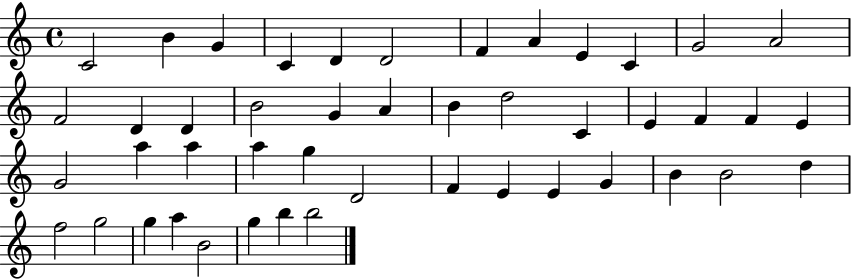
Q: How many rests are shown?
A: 0